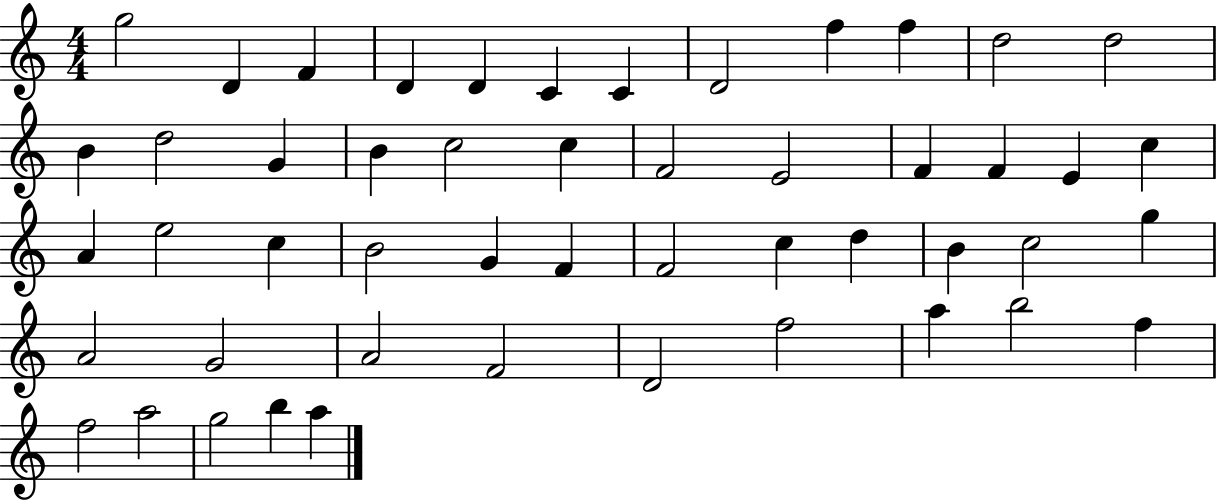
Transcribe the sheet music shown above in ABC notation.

X:1
T:
M:4/4
L:1/8
K:C
g4 D2 F2 | D2 D2 C2 C2 | D4 f2 f2 | d4 d4 |
B2 d4 G2 | B2 c4 c2 | F4 E4 | F2 F2 E2 c2 |
A2 e4 c2 | B4 G2 F2 | F4 c2 d2 | B2 c4 g2 |
A4 G4 | A4 F4 | D4 f4 | a2 b4 f2 |
f4 a4 | g4 b2 a2 |]